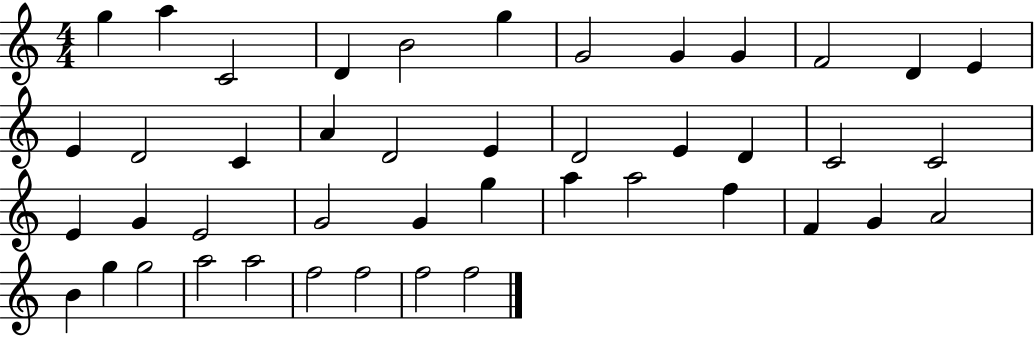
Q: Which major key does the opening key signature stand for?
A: C major